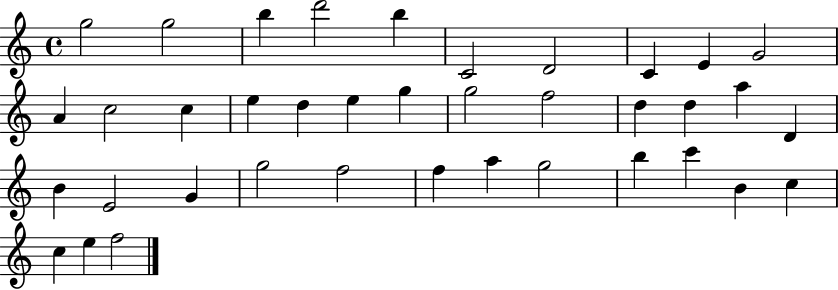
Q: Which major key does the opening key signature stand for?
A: C major